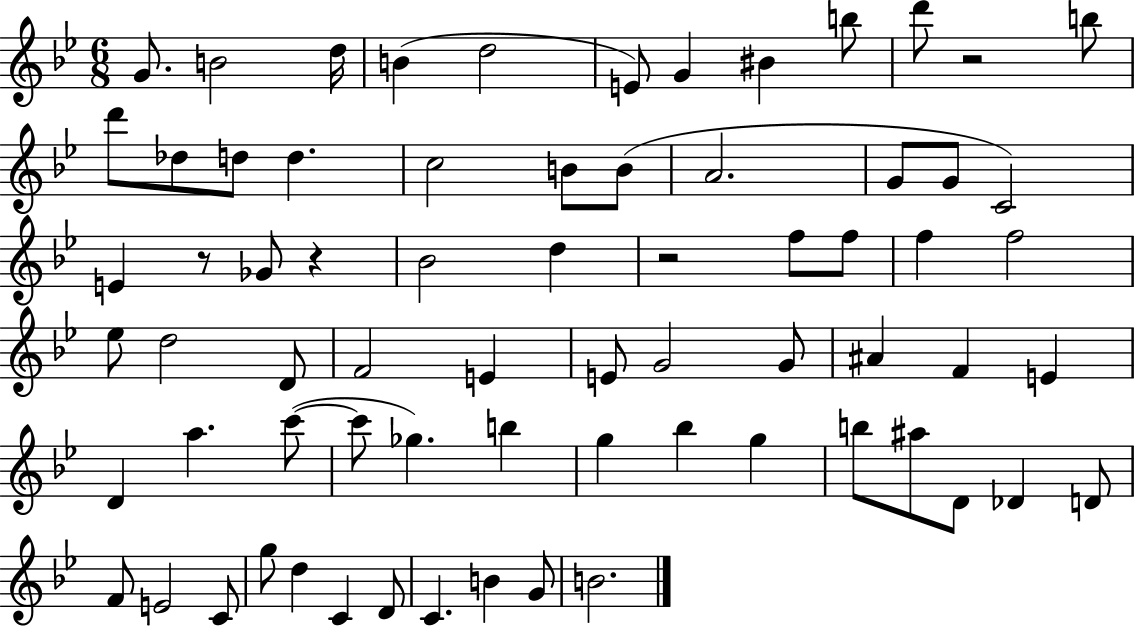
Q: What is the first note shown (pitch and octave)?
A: G4